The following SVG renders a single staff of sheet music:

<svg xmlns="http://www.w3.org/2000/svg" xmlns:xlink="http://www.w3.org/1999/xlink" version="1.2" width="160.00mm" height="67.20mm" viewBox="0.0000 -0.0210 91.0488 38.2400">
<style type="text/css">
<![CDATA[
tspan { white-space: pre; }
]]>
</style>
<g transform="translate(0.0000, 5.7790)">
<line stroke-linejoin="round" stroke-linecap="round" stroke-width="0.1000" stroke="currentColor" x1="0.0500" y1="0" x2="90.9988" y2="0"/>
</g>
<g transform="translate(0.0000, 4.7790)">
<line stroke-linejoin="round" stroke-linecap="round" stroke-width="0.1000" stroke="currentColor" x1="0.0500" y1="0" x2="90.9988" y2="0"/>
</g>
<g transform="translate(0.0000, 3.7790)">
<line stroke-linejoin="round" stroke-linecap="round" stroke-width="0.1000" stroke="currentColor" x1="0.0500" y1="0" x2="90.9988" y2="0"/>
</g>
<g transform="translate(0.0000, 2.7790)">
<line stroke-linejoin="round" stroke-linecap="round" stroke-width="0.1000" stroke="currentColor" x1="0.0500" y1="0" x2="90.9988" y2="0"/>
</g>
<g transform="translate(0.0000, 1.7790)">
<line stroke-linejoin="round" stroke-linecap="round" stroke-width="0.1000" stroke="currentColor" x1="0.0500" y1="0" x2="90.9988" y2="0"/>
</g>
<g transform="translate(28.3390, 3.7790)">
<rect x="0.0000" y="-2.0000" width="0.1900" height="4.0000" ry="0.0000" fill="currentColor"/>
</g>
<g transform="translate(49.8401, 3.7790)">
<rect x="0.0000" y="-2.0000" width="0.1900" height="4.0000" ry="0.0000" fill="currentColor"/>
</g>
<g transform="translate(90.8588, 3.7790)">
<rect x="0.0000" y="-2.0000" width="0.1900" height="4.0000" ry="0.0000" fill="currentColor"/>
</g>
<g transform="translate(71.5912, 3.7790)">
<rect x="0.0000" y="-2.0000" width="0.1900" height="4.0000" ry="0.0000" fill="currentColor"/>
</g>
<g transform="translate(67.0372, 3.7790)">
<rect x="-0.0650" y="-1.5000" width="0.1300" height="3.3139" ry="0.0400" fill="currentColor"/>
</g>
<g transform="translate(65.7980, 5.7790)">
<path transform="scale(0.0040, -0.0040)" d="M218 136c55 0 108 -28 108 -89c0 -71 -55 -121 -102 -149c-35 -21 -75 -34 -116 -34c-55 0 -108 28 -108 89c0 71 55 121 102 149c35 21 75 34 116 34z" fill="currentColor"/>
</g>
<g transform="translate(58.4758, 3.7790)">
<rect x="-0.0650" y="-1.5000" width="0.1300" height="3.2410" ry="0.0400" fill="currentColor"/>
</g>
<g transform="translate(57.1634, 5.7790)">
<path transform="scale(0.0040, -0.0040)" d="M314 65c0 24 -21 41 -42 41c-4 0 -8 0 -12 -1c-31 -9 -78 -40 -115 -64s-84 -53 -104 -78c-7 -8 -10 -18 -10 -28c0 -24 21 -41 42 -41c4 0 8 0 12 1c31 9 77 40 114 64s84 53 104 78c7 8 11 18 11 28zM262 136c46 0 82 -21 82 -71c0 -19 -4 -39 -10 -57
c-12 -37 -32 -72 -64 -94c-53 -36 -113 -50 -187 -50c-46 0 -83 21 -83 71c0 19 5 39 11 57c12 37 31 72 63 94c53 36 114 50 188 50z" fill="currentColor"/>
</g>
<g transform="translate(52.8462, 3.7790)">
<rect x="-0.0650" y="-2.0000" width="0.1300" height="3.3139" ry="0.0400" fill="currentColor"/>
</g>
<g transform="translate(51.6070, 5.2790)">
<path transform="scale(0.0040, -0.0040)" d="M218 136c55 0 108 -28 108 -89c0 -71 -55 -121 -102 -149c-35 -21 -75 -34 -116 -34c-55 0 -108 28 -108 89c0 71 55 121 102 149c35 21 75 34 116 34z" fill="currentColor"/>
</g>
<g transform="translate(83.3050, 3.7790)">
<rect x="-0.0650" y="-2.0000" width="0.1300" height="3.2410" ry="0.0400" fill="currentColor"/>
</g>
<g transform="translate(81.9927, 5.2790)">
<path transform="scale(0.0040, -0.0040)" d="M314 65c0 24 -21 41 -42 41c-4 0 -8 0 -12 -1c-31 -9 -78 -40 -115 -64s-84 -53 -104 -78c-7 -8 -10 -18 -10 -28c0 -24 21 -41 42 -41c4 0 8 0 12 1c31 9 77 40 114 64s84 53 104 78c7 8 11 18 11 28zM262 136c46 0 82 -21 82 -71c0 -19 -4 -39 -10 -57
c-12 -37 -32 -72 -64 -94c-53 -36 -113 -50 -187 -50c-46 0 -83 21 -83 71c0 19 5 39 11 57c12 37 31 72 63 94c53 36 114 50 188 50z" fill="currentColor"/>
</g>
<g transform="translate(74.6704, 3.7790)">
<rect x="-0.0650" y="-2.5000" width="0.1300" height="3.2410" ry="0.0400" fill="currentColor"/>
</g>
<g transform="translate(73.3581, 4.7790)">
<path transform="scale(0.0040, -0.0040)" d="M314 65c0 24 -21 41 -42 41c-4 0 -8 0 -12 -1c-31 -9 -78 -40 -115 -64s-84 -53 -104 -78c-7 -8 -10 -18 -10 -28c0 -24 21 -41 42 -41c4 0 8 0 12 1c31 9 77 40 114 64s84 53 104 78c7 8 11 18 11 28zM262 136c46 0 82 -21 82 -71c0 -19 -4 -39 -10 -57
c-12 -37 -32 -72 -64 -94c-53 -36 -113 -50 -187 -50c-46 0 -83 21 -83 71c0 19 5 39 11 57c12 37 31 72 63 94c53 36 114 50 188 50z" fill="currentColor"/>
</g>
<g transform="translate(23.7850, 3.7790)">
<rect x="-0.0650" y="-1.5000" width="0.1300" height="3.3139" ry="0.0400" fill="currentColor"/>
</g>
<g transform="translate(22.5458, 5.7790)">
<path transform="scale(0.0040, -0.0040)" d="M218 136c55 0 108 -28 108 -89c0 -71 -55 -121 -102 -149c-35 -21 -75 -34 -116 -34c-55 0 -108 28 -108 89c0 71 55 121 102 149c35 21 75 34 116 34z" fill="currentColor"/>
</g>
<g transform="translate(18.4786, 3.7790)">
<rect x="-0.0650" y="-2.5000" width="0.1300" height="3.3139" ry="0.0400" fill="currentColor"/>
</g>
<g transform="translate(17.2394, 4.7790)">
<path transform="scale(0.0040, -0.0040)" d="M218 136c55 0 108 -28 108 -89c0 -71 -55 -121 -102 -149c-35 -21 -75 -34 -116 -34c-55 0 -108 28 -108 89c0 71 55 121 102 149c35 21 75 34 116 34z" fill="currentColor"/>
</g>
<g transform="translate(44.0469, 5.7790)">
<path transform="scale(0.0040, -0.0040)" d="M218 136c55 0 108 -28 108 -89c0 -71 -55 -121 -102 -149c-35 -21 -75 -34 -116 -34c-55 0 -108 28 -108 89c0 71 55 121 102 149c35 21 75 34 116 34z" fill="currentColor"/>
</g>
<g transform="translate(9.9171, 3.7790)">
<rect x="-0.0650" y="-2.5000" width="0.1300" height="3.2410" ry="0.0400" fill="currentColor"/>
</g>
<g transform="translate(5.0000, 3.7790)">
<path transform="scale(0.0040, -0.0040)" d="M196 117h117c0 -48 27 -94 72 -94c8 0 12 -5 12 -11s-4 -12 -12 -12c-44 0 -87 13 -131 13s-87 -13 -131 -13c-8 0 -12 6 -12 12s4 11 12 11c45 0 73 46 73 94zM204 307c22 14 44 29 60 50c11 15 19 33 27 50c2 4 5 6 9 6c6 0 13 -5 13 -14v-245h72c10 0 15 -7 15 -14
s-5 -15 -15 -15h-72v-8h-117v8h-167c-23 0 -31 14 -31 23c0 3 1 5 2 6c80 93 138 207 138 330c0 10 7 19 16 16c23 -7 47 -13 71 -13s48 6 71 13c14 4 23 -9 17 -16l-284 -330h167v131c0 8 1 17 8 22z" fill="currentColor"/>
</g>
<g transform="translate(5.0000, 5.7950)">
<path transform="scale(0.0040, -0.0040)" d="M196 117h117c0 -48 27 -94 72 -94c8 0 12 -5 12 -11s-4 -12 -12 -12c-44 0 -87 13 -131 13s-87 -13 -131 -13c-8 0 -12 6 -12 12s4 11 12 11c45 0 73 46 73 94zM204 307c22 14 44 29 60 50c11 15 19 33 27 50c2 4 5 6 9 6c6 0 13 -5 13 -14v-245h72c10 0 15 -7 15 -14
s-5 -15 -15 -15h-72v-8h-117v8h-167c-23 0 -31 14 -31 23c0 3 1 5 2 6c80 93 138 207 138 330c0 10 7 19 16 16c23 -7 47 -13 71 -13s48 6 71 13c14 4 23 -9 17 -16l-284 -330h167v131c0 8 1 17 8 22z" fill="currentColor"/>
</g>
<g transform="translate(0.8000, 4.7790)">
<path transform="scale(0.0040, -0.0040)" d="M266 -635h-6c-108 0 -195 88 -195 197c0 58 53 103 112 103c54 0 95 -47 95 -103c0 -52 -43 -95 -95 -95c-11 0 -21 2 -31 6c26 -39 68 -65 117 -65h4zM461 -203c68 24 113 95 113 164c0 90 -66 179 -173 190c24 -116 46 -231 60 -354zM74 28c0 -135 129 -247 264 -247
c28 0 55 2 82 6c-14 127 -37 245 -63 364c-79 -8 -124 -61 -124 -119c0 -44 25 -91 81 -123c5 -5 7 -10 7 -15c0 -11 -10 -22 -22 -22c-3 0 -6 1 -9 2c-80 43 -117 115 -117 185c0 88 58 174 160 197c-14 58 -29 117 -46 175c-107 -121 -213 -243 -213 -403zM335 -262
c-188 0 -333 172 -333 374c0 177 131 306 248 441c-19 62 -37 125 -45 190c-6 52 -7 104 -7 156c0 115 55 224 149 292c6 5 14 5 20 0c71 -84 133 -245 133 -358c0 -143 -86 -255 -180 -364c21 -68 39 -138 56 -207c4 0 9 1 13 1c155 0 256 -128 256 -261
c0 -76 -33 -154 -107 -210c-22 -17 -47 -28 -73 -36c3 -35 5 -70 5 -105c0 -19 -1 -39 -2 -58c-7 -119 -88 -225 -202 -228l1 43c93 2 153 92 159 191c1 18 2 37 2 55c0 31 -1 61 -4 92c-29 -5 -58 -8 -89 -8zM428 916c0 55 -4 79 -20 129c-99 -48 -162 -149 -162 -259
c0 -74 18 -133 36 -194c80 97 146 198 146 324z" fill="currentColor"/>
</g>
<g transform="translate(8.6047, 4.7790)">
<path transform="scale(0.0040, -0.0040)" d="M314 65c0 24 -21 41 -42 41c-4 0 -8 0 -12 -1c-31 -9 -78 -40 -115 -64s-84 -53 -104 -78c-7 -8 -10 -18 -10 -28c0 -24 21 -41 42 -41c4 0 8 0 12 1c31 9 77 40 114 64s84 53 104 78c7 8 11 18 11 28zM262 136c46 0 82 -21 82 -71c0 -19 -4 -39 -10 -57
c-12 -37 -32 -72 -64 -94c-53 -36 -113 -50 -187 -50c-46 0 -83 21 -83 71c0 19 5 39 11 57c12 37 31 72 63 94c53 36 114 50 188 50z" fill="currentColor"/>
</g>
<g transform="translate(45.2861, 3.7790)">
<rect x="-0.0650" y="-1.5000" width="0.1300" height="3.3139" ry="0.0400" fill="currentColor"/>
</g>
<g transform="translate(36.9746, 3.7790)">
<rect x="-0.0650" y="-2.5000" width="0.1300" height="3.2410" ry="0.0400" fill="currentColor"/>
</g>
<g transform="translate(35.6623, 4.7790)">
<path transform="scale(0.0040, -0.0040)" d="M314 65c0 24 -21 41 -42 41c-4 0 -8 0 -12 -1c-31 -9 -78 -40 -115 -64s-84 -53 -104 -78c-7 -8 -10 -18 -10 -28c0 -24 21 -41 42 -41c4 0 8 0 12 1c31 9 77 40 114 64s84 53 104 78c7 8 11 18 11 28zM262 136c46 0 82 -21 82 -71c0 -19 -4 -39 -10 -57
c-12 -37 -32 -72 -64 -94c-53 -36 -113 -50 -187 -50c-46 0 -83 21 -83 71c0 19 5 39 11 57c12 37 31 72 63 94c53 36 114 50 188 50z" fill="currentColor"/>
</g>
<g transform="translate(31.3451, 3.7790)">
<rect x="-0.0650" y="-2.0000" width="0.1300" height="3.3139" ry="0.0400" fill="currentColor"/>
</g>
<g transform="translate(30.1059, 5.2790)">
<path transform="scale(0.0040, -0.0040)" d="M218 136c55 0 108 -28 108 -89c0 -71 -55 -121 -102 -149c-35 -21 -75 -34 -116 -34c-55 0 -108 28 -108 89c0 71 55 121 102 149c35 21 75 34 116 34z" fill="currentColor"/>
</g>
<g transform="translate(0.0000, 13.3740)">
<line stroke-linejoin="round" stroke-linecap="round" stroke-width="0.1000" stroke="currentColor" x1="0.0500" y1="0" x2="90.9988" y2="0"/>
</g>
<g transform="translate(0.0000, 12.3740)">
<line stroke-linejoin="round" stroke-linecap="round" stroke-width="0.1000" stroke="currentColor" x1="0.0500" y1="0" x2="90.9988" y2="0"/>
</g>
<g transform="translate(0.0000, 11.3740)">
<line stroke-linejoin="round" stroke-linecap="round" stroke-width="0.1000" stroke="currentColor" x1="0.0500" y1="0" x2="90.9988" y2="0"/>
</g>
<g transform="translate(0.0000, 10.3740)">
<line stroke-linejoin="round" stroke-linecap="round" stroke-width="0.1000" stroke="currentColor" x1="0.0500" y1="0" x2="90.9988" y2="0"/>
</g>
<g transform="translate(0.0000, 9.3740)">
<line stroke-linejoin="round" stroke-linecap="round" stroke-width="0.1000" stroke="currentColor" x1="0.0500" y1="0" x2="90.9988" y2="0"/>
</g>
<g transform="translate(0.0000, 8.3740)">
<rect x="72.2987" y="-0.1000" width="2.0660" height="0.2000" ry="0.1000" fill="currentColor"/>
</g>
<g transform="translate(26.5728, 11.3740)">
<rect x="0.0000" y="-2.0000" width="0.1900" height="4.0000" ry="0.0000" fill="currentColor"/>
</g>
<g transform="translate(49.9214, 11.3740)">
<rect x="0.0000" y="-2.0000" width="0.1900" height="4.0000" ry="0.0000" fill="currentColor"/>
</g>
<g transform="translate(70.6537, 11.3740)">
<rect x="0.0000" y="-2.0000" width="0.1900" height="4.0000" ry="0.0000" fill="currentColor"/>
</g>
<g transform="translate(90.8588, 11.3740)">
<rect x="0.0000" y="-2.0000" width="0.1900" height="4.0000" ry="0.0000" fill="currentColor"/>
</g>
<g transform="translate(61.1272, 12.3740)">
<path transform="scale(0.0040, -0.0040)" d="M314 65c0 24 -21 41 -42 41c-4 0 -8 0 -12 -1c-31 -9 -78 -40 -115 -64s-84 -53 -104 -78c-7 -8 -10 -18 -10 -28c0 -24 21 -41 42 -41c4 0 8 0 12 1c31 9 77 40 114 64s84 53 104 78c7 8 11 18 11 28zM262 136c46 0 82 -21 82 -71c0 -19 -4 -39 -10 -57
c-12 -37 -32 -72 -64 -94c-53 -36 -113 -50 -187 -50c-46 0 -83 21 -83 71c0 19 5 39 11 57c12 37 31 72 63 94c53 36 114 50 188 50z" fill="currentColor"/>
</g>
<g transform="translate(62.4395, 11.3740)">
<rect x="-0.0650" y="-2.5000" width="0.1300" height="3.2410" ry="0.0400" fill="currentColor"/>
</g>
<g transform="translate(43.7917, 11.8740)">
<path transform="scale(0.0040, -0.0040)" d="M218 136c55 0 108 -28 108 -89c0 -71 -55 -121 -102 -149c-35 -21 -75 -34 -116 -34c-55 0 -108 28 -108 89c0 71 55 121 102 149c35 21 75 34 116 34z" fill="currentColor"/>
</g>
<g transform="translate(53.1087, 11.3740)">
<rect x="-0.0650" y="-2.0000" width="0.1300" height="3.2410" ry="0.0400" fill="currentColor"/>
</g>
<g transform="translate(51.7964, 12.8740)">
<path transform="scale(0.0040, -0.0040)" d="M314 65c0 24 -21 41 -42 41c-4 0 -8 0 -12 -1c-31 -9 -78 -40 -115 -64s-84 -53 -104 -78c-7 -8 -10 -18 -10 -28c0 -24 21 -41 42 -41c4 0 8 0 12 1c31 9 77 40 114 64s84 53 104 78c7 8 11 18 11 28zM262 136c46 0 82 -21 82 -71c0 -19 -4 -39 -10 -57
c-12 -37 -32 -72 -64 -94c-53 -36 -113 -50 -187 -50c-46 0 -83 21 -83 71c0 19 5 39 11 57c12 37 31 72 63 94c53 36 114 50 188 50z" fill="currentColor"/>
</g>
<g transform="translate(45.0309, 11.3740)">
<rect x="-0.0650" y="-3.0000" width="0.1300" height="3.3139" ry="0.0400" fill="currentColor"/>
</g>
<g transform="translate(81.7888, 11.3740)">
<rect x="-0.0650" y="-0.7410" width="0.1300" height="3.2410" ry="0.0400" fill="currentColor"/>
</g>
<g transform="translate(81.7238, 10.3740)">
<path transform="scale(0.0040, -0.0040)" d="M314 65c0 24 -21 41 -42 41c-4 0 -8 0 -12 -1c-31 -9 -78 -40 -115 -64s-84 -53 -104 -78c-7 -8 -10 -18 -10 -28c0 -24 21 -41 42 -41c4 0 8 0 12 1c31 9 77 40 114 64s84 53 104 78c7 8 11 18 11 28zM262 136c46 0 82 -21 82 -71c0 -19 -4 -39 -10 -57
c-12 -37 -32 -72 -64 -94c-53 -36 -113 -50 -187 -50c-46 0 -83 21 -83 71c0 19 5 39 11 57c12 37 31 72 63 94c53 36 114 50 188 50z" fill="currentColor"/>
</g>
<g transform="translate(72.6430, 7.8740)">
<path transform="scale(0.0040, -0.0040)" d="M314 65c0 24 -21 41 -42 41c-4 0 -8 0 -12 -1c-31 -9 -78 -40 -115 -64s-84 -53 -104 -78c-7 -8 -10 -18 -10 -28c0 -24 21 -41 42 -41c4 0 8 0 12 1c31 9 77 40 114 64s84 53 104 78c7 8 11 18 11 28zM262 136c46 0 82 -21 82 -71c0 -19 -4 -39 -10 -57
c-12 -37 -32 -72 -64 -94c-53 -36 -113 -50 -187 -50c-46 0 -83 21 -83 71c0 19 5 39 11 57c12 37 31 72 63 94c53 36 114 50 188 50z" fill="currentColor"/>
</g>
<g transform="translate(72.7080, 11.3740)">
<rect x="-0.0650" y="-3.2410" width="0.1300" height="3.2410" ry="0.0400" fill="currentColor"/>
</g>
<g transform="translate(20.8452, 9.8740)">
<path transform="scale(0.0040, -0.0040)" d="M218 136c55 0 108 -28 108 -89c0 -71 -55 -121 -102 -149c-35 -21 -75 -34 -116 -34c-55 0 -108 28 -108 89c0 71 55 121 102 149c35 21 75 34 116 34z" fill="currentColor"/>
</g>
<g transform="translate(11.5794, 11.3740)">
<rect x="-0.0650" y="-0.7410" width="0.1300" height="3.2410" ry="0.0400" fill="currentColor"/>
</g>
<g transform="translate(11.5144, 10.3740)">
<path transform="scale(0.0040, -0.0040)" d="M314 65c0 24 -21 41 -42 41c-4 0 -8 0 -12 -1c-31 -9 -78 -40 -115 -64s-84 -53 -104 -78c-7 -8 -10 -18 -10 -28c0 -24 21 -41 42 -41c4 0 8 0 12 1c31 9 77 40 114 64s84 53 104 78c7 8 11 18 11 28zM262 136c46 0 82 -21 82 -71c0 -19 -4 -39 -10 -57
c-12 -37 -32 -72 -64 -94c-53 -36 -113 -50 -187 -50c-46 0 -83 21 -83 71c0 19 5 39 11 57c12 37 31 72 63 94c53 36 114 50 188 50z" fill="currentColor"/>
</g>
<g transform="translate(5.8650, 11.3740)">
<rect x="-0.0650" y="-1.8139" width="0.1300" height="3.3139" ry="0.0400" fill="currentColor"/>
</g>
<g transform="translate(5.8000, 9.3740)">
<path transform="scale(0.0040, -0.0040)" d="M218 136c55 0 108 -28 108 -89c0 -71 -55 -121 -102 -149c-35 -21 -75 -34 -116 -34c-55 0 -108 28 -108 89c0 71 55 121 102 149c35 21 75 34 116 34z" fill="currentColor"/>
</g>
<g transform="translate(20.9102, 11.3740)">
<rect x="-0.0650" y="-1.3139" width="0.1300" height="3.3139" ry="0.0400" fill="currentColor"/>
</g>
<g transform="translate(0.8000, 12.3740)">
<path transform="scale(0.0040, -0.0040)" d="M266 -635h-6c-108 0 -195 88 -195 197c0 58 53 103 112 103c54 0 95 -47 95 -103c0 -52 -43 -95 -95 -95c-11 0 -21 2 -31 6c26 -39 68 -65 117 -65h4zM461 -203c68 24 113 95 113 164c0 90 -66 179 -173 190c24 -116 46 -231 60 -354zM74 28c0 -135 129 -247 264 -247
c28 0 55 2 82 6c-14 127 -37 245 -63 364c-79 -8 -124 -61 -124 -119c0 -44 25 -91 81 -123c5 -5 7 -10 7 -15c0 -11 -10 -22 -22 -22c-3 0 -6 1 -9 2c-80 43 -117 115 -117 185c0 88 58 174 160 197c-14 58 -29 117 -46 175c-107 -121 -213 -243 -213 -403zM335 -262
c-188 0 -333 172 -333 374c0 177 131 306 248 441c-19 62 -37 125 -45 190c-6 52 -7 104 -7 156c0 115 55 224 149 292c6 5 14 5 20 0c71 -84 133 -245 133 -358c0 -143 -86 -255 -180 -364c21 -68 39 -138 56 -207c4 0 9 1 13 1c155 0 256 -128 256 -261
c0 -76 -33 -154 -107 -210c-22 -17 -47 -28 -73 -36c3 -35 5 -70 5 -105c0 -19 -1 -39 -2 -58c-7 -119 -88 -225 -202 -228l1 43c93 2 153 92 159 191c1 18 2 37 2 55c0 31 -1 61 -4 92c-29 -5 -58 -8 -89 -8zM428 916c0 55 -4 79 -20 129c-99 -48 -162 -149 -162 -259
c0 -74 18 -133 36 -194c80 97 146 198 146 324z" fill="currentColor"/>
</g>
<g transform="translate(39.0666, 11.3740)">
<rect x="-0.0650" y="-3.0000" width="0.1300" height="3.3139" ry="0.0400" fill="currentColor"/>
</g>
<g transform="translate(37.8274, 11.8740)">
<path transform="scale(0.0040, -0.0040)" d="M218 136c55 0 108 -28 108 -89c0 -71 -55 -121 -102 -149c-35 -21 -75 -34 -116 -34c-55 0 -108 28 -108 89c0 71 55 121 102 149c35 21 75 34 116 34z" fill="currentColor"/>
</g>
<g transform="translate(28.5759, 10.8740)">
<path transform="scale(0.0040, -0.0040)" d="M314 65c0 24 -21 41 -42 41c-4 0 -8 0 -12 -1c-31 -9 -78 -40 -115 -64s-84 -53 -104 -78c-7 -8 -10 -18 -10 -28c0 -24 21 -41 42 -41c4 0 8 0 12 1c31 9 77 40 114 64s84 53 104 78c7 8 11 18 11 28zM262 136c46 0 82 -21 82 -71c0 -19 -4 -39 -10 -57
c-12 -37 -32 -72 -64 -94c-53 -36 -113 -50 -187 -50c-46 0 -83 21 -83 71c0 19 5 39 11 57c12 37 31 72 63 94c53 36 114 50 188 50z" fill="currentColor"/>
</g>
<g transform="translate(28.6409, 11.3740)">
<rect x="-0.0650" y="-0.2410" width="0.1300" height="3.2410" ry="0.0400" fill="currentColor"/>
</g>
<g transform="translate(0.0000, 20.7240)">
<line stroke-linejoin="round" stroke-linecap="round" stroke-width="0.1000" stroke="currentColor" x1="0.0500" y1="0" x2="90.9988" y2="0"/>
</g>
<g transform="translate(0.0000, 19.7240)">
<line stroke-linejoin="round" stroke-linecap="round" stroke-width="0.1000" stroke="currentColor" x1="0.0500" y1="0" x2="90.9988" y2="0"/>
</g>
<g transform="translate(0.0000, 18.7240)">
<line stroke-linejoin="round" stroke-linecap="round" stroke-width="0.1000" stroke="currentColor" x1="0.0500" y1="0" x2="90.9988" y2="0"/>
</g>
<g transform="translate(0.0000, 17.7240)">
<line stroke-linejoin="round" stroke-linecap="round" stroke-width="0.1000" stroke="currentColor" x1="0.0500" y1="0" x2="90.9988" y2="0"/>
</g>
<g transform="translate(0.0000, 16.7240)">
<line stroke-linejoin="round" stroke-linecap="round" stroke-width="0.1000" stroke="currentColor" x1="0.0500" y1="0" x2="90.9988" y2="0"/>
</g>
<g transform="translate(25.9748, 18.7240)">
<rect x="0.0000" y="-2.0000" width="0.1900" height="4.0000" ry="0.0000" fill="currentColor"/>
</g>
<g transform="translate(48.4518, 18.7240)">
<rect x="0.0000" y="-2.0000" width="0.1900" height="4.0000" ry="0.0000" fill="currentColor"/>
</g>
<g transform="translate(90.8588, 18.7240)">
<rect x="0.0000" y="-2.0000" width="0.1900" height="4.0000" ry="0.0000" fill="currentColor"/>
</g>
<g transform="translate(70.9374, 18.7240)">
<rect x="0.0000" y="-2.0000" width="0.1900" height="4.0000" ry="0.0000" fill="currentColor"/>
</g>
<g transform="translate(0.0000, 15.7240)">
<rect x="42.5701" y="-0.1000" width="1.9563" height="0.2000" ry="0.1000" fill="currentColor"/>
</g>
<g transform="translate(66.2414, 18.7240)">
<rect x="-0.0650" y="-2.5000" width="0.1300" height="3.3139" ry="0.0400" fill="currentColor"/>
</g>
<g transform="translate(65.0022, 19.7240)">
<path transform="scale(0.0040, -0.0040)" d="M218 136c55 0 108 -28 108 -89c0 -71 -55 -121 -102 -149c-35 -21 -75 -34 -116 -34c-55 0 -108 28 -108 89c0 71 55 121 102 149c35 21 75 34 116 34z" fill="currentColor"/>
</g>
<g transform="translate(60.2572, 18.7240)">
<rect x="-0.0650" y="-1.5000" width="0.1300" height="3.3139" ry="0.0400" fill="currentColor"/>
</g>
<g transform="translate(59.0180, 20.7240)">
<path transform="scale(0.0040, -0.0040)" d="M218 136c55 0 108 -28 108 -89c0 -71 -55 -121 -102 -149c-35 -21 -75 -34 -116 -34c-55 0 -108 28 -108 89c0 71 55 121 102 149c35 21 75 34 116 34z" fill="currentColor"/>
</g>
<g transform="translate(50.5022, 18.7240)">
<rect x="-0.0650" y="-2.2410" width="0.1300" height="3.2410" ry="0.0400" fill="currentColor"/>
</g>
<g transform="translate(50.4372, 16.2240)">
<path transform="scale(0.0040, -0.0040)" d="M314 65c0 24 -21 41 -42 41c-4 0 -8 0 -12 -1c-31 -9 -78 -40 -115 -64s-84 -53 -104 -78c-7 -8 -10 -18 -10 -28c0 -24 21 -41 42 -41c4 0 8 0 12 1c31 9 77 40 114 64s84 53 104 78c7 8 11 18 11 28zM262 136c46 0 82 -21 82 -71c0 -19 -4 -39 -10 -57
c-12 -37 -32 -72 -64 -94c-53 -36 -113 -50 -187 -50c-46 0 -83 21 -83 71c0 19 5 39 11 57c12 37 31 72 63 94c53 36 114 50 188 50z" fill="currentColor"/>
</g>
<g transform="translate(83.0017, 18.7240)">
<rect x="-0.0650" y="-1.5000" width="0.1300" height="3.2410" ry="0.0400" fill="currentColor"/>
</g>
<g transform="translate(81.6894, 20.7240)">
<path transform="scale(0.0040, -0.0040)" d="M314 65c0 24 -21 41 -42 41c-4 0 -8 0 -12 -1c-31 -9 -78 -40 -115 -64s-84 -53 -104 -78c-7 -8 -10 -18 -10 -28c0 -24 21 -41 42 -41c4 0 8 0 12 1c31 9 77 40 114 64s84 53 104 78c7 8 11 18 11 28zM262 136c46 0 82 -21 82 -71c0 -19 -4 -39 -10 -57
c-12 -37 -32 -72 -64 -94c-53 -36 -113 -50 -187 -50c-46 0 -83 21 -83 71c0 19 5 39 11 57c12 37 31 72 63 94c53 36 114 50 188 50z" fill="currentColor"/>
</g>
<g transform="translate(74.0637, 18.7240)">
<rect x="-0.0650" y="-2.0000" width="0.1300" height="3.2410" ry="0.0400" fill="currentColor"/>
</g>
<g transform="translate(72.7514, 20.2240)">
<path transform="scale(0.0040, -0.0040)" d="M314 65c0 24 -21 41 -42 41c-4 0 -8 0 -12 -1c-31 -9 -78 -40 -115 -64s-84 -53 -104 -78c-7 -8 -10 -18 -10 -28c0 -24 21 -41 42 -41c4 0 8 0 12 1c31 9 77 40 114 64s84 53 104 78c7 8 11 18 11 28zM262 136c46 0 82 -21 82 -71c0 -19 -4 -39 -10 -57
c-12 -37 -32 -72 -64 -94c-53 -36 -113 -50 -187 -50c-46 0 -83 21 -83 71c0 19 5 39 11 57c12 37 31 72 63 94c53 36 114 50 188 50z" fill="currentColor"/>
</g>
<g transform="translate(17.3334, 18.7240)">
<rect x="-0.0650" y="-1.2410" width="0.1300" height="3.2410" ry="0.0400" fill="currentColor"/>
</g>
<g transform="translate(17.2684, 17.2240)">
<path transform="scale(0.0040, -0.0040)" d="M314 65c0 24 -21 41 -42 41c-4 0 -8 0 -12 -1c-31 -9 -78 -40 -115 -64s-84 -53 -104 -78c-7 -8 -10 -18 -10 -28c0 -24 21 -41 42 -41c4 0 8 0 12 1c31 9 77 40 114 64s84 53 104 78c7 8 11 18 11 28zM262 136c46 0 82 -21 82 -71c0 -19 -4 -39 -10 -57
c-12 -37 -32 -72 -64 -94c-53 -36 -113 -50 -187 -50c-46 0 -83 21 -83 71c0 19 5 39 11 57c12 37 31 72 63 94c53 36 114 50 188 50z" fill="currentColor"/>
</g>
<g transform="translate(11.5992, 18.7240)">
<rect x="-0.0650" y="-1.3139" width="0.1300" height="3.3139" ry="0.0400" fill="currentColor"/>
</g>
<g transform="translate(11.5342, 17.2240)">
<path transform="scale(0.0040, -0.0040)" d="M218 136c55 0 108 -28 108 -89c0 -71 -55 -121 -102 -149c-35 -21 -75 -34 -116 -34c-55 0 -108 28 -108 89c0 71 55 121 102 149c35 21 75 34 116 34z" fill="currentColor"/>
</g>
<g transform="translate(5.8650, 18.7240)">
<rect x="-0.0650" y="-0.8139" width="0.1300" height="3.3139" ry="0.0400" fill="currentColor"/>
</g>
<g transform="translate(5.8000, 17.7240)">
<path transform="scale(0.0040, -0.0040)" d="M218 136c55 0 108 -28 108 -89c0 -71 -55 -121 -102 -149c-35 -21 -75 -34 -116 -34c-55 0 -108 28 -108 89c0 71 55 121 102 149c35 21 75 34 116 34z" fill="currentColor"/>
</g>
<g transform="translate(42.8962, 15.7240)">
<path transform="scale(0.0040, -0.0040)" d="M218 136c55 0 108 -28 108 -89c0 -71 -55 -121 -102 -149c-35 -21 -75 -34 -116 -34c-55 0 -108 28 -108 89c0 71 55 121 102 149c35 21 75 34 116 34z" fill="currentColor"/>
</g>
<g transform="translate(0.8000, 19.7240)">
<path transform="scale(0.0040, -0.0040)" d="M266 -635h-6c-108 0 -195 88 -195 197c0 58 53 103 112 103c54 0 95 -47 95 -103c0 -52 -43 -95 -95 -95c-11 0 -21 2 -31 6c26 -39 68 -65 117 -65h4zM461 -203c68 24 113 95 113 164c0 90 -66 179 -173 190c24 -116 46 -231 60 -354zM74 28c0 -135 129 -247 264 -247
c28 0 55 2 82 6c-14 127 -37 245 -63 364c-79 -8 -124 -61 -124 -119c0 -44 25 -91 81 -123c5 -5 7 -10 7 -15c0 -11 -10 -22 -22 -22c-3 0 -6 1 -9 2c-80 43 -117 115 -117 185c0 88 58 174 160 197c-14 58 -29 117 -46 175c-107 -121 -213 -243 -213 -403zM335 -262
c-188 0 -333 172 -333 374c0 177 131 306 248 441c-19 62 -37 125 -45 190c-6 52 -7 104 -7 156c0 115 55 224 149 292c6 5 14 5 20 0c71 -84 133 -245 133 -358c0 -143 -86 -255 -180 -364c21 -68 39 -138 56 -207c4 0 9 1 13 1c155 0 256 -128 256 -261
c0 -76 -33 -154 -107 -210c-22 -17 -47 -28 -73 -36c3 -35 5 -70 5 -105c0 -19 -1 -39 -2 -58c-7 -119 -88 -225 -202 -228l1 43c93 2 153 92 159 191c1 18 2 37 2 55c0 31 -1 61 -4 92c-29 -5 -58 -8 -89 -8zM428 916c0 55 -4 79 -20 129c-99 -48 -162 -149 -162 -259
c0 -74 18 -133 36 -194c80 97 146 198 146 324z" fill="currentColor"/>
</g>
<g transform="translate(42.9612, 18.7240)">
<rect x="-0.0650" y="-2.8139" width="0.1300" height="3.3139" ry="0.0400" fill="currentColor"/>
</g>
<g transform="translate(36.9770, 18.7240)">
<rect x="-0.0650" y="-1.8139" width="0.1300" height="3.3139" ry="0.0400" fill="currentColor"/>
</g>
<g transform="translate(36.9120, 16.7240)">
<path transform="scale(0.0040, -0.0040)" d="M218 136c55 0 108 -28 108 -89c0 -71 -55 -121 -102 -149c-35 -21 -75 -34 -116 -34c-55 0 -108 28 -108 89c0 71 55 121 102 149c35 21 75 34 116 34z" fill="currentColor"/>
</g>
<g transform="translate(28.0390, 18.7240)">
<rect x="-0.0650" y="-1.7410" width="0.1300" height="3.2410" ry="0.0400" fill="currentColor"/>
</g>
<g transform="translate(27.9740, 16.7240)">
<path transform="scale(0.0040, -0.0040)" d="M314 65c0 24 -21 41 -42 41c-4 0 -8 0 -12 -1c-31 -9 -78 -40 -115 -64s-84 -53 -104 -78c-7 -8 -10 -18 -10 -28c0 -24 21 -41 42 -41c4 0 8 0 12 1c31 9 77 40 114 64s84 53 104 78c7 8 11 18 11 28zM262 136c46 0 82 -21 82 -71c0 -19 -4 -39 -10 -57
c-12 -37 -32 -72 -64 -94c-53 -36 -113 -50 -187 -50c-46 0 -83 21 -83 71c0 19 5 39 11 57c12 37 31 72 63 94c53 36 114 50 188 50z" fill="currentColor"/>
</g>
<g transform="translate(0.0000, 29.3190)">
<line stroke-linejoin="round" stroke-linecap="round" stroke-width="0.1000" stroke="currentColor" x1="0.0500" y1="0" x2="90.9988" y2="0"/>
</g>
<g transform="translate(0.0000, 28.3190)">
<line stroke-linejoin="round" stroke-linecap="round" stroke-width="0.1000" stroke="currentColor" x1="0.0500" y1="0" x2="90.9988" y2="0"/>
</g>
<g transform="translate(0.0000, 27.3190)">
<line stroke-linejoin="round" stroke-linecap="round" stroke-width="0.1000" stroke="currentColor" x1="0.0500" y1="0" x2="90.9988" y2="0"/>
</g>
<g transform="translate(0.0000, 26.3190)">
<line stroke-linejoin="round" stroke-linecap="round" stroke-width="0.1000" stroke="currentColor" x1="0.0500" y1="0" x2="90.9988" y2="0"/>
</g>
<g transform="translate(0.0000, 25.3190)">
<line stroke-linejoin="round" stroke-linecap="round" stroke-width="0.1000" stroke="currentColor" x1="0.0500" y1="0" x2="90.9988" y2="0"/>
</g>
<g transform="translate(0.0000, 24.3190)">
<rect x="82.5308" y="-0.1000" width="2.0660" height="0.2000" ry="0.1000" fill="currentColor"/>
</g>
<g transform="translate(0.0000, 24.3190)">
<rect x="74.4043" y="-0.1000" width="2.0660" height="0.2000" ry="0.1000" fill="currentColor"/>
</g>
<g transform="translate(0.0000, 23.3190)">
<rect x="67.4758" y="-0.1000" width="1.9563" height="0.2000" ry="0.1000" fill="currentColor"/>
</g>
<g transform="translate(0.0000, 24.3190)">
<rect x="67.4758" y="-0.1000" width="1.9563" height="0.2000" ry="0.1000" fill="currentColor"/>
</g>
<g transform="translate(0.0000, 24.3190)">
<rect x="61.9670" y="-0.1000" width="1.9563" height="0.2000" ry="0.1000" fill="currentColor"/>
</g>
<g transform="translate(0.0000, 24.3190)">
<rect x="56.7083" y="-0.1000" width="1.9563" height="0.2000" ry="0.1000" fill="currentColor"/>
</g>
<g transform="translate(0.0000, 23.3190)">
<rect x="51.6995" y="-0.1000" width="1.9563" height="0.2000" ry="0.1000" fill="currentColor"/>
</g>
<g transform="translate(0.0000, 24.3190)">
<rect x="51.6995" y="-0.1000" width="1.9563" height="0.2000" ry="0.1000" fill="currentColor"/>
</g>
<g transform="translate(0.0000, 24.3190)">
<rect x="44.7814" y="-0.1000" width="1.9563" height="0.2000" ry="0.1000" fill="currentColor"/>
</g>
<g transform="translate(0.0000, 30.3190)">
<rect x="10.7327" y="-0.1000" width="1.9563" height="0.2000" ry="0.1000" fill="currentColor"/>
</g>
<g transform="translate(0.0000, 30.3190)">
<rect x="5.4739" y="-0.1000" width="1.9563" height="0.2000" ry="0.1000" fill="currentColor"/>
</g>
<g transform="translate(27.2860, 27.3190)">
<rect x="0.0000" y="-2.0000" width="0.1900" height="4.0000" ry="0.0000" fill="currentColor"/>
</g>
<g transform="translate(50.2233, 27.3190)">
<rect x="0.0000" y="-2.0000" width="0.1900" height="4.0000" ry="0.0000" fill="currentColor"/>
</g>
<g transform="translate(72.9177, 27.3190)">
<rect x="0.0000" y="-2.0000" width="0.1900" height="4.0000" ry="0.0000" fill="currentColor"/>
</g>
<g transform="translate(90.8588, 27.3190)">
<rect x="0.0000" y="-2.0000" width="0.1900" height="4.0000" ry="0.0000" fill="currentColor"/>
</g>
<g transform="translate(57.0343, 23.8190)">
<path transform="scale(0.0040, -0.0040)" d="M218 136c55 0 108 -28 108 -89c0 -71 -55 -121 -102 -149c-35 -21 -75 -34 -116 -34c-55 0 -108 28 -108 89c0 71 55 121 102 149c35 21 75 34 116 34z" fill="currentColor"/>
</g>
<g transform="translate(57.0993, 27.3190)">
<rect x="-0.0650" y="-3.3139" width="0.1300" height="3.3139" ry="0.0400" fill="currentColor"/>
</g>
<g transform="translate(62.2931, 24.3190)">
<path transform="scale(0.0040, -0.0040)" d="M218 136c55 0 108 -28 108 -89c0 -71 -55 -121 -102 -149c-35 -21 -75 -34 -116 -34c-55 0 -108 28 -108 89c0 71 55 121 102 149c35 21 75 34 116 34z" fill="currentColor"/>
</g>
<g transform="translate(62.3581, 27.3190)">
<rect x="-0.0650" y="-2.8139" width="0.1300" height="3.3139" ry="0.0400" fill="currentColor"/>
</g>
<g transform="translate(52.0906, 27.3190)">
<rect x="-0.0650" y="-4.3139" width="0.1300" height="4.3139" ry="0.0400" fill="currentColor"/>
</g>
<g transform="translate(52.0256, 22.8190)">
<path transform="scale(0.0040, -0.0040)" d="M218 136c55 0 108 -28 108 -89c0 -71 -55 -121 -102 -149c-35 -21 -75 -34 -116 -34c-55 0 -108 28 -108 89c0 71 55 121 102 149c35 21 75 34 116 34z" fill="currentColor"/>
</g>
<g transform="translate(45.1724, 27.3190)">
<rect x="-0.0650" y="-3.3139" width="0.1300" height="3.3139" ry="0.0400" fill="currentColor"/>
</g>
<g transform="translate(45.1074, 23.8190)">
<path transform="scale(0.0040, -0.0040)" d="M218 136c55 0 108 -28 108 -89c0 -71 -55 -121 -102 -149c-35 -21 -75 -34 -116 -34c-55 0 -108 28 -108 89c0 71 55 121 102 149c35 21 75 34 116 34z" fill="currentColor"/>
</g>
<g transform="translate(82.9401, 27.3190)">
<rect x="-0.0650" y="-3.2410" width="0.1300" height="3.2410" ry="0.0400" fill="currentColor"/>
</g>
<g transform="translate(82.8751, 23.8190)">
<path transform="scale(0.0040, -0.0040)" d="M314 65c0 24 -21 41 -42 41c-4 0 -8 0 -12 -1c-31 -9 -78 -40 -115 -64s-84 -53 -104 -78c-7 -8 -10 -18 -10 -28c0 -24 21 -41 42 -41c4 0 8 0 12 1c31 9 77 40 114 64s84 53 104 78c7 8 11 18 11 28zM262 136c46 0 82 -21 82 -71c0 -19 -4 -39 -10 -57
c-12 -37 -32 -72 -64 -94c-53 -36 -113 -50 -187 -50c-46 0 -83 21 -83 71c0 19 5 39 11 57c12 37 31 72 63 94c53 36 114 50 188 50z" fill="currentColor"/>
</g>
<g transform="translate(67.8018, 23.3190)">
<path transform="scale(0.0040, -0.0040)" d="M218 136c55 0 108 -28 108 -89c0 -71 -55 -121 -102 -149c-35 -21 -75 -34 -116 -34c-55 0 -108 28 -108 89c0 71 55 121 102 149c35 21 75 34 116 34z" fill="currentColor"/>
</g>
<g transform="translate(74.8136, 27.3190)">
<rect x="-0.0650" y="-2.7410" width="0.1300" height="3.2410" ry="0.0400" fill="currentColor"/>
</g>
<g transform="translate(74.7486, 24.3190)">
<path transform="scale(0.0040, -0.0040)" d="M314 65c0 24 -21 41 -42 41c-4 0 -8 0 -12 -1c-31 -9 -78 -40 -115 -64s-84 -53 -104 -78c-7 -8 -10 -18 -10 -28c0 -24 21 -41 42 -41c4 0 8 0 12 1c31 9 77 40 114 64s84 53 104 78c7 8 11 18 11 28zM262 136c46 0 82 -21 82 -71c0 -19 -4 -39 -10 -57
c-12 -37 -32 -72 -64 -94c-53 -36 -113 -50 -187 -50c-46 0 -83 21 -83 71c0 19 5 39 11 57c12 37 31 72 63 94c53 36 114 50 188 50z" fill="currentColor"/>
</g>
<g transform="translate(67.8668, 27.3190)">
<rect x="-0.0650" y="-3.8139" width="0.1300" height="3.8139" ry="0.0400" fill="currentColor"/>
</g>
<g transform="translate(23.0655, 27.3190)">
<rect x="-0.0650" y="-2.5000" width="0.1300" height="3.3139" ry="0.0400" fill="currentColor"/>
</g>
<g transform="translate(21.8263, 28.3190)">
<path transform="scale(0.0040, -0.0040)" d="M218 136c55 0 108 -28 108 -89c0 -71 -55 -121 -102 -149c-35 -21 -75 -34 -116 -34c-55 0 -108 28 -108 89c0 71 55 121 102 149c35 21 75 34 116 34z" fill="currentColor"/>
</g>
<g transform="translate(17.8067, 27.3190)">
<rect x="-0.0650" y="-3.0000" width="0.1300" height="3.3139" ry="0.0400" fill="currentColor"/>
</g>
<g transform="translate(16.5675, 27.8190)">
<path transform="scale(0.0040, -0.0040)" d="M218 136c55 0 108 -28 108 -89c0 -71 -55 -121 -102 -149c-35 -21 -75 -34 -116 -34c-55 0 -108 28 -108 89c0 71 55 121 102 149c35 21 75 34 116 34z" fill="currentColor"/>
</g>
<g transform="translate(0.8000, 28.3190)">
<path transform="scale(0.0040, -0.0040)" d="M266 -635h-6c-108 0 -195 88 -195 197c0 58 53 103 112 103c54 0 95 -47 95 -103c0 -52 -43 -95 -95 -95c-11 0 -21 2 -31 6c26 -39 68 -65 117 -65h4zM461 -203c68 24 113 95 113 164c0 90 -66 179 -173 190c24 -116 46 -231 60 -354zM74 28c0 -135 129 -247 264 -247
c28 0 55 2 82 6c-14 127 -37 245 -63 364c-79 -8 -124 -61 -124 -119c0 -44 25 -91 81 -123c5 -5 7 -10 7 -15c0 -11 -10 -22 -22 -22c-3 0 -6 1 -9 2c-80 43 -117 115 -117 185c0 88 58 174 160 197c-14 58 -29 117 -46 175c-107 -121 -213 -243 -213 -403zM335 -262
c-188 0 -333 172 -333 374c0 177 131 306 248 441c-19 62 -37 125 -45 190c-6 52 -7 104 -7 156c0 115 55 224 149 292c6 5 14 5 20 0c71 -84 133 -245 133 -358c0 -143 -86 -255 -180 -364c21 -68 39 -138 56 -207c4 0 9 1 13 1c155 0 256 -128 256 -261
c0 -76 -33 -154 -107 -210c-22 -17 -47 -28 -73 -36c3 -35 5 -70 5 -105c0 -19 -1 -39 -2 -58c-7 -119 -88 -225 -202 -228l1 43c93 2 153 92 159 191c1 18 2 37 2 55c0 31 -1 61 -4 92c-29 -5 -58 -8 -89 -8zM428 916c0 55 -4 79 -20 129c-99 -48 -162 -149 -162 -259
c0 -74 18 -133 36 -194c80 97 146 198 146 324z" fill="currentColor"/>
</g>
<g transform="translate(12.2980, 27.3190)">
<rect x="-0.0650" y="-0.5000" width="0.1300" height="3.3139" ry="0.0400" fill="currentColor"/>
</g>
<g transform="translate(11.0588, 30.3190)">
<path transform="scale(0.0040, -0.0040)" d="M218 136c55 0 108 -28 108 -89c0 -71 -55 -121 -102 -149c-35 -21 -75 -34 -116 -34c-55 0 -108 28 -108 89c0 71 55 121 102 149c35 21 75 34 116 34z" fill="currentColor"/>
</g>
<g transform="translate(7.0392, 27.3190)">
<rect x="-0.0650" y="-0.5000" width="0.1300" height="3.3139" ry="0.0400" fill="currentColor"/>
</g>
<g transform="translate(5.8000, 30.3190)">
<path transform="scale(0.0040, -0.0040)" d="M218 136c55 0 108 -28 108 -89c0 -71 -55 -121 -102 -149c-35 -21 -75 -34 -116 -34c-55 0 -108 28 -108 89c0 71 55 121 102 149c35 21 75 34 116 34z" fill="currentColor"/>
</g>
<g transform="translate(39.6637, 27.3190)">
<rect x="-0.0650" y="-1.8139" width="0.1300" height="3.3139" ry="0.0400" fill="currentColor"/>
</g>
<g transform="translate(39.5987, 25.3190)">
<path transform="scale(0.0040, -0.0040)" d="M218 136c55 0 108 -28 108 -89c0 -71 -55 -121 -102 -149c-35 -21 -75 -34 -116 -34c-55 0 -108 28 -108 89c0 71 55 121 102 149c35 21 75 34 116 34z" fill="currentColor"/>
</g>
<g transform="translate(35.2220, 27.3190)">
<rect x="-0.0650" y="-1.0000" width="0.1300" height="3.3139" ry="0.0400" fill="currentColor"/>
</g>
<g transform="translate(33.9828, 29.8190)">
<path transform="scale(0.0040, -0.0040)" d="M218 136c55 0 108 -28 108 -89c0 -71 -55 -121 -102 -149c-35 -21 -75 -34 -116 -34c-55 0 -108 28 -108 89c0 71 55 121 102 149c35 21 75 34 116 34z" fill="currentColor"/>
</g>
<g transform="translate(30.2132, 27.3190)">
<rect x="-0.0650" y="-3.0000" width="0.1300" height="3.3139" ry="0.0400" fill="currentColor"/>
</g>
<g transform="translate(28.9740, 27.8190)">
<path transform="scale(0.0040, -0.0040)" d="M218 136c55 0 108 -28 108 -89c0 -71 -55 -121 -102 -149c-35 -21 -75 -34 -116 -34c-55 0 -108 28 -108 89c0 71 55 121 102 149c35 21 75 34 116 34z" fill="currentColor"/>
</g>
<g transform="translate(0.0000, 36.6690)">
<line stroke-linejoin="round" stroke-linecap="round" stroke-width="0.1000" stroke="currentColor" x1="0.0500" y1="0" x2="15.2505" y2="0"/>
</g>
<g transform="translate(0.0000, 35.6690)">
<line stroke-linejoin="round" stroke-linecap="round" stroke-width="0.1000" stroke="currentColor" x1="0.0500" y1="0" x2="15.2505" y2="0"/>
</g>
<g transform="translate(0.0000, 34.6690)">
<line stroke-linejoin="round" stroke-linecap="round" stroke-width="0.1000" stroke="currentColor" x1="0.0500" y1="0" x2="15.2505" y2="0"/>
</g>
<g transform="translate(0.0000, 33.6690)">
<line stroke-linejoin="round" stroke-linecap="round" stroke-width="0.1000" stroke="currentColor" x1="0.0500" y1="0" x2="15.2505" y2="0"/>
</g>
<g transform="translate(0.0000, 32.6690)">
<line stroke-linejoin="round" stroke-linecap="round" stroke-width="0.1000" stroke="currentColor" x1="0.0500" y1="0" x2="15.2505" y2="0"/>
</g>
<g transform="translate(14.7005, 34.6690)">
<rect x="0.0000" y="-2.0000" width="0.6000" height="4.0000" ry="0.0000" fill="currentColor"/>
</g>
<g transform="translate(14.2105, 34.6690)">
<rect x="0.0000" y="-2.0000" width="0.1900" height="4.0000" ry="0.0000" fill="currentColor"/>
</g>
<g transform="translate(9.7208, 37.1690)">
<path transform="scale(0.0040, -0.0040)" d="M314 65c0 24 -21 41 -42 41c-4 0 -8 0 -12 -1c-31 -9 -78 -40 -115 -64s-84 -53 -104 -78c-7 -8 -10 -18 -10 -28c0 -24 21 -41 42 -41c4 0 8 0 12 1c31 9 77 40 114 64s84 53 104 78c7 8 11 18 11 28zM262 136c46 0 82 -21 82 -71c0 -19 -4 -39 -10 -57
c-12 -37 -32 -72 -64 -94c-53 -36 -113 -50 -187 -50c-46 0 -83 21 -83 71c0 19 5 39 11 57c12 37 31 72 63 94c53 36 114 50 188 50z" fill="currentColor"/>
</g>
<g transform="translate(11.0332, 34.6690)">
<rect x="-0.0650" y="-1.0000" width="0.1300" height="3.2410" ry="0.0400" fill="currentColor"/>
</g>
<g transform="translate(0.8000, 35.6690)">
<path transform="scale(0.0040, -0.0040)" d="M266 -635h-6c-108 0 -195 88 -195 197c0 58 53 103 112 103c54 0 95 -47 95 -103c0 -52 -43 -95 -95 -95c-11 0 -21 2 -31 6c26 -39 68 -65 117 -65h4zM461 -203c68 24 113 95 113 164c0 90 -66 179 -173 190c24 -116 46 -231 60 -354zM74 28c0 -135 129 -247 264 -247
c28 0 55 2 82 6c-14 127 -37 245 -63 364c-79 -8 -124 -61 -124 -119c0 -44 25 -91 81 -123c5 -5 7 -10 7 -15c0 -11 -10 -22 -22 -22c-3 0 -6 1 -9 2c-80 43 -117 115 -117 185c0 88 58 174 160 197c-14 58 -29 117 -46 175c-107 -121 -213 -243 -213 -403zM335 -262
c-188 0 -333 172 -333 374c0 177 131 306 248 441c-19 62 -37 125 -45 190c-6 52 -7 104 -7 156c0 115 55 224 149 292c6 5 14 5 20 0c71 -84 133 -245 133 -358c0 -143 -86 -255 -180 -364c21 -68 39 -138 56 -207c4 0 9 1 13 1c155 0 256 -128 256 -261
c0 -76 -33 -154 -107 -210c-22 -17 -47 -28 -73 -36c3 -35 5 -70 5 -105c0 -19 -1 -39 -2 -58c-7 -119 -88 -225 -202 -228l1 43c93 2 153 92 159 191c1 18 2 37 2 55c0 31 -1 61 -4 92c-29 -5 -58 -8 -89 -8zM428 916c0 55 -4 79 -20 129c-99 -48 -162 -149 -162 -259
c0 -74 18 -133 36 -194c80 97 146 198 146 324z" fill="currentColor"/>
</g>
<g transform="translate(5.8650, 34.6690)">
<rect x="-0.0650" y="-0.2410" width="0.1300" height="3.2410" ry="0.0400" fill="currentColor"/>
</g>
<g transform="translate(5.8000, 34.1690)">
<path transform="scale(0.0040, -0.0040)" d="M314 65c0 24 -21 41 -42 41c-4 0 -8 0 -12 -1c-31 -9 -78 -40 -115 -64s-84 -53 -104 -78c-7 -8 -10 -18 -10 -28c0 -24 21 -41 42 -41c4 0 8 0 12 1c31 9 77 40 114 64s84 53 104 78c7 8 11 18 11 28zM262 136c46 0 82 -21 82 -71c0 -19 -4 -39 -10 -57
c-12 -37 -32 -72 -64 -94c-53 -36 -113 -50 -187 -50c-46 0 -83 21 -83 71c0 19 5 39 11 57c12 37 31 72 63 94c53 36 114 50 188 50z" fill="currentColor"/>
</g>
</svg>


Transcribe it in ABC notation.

X:1
T:
M:4/4
L:1/8
K:C
G4 G2 E2 | F2 G4 E2 | F2 E4 E2 | G4 F4 |
f2 d4 e2 | c4 A2 A2 | F4 G4 | b4 d4 |
d2 e2 e4 | f4 f2 a2 | g4 E2 G2 | F4 E4 |
C2 C2 A2 G2 | A2 D2 f2 b2 | d'2 b2 a2 c'2 | a4 b4 |
c4 D4 |]